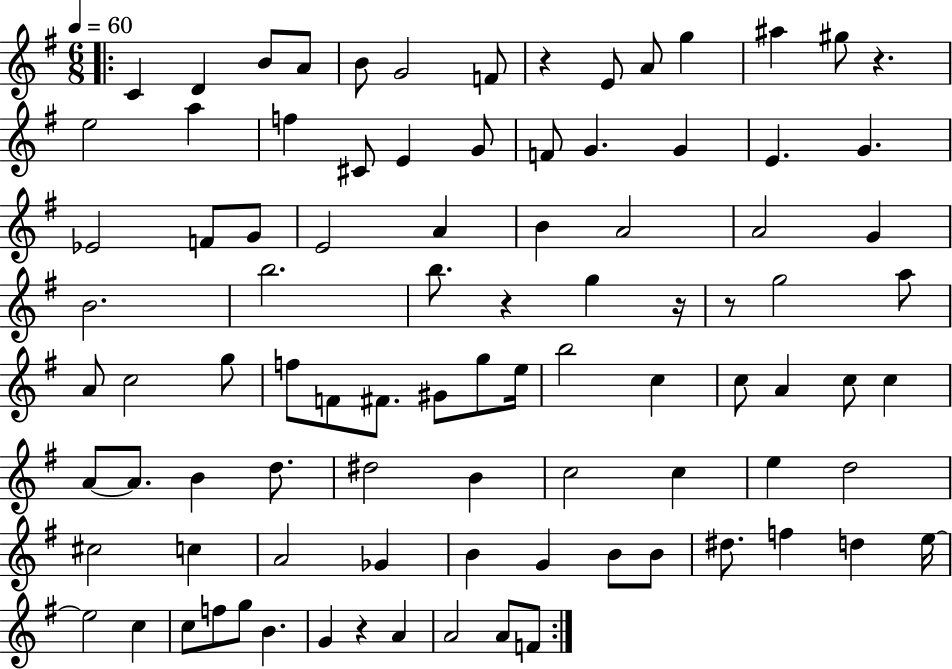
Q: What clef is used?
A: treble